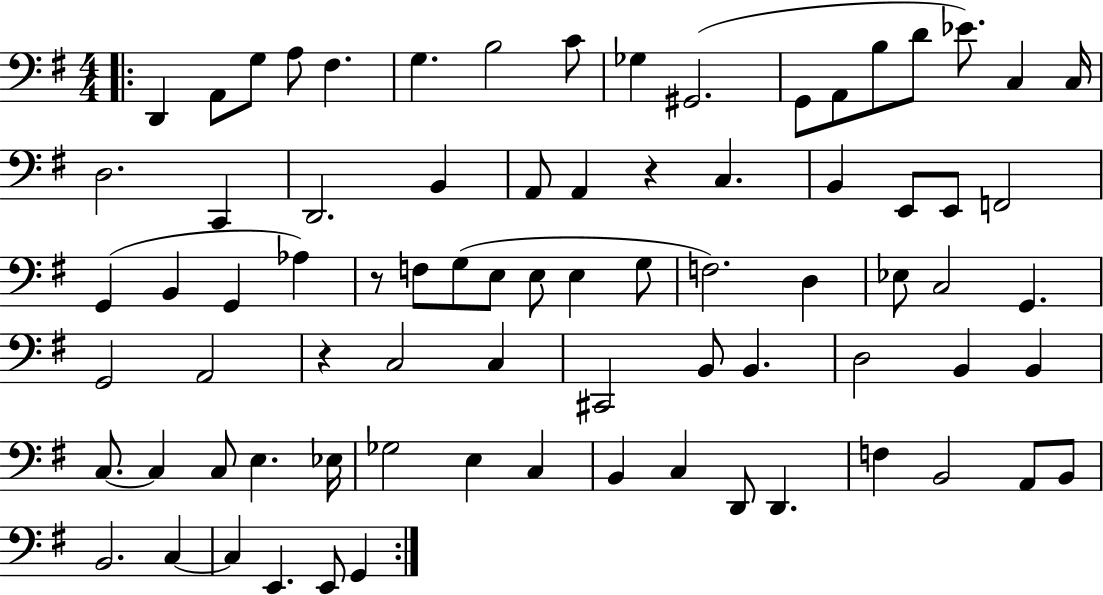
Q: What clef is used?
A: bass